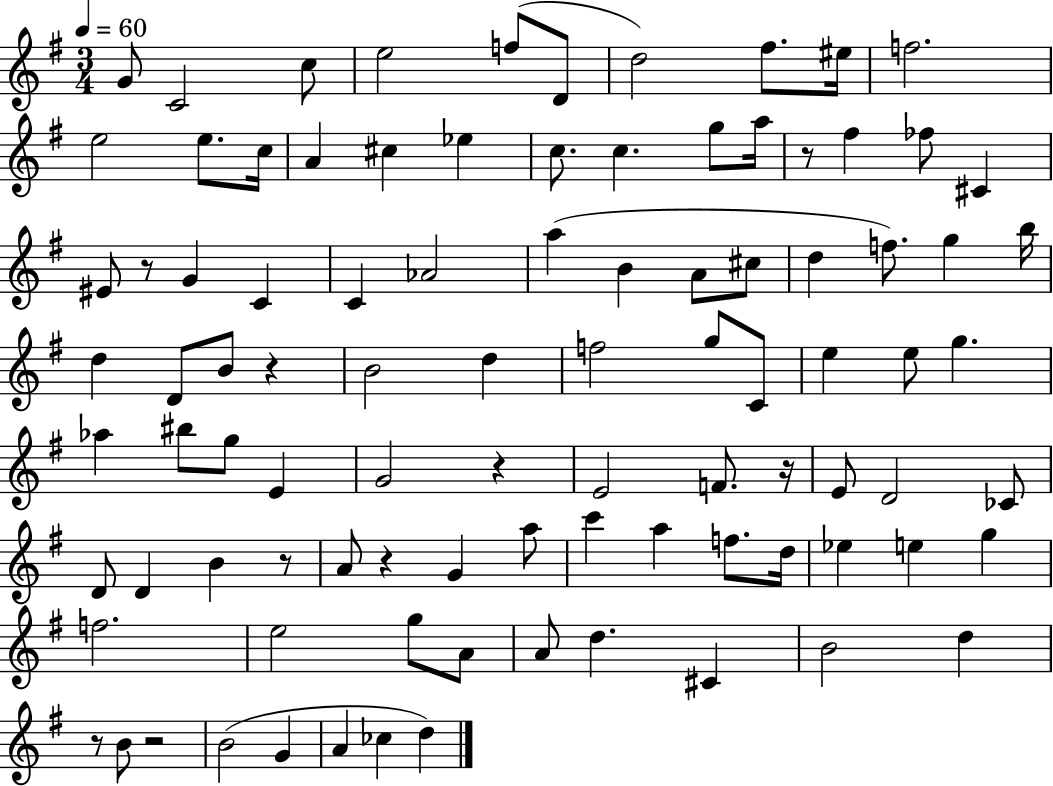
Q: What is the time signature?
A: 3/4